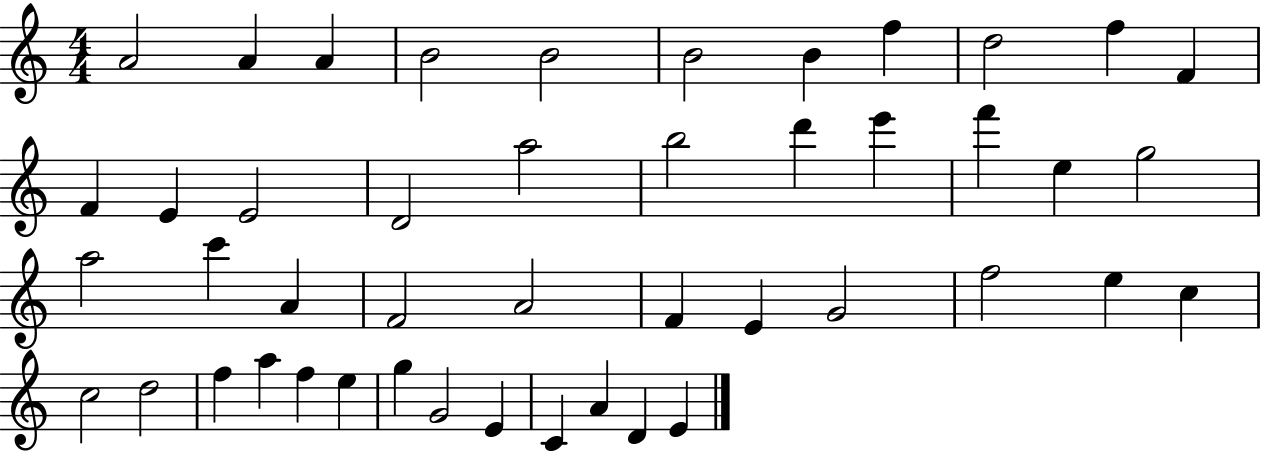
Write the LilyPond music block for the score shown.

{
  \clef treble
  \numericTimeSignature
  \time 4/4
  \key c \major
  a'2 a'4 a'4 | b'2 b'2 | b'2 b'4 f''4 | d''2 f''4 f'4 | \break f'4 e'4 e'2 | d'2 a''2 | b''2 d'''4 e'''4 | f'''4 e''4 g''2 | \break a''2 c'''4 a'4 | f'2 a'2 | f'4 e'4 g'2 | f''2 e''4 c''4 | \break c''2 d''2 | f''4 a''4 f''4 e''4 | g''4 g'2 e'4 | c'4 a'4 d'4 e'4 | \break \bar "|."
}